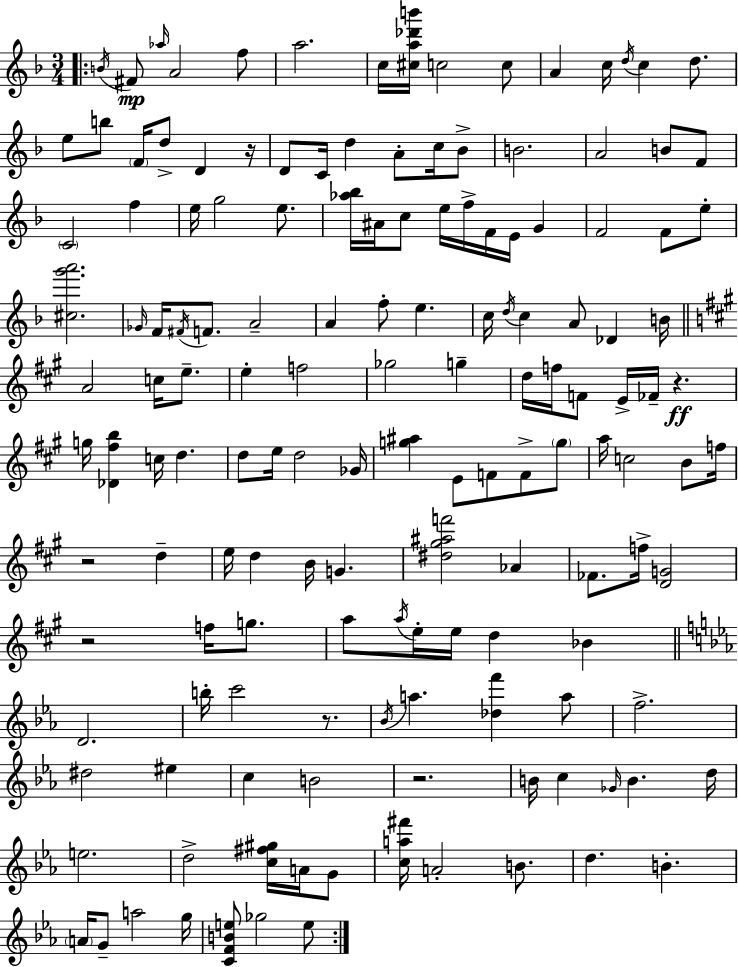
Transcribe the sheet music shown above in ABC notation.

X:1
T:
M:3/4
L:1/8
K:Dm
|: {/=B/2} !mp!^F {_a/2} =A4 =f | a6 | c/2 [^ca_d'=b']/2 =c4 =c | A2 c/2 {/d/2} c2 d3/2 |
e =b F/2 !accent!d D2 z/2 | D C/2 d2 .A c/2 !accent!B | =B6 | A4 =B F |
C4 f2 | e/2 g4 e3/2 | [_ab]/2 ^A/2 c e/2 !accent!f/2 F/2 E/2 G2 | F4 F .e |
[^cg'a']6 | {_G/2} F/2 {/^F/2} =F3/2 !tenuto!A4 | A2 .f e3 | c/2 {/d/2} c2 A _D2 =B/2 ||
K:A
A4 =c/2 !tenuto!e3/2 | .e2 =f4 | _g4 !tenuto!=g2 | d/2 =f/2 =F !accent!E/2 !tenuto!_F/2 !ff!z3 |
=g/2 [_Dfb]2 =c/2 =d3 | d e/2 d4 _G/2 | [=g^a]2 E =F !accent!=F =g | a/2 =c4 B =f/2 |
z4 !tenuto!d2 | e/2 d2 B/2 =G3 | [^dg^a=f']4 _A2 | _F3/2 !accent!=f/2 [D=G]4 |
z4 =f/2 =g3/2 | a {/a/2} .e/2 e/2 d2 _B2 ||
K:Eb
D6 | .=b/2 c'4 z3/2 | {/B/2} =a3 [_df']2 =a | !accent!f6 |
^d4 ^e2 | c2 =B4 | z6 | =B/2 c2 {_G/2} =B3 d/2 |
=e6 | !accent!d4 [c^f^g]/2 =A/2 =G | [c=a^f']/2 .=A4 =B3/2 | d3 .=B3 |
=A/2 !tenuto!G =a4 g/2 | [CF=B=e] _g4 =e :|